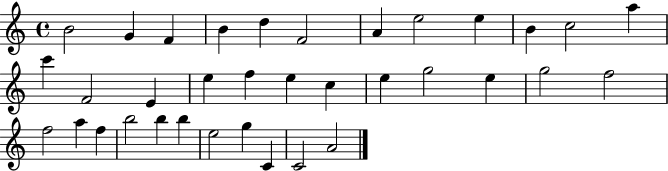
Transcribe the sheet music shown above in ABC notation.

X:1
T:
M:C
L:1/8
K:C
B4 G2 F2 | B2 d2 F4 | A2 e4 e2 | B2 c4 a2 |
c'2 F4 E2 | e2 f2 e2 c2 | e2 g4 e2 | g4 f4 |
f4 a2 f2 | b4 b2 b2 | e4 g2 C2 | C4 A4 |]